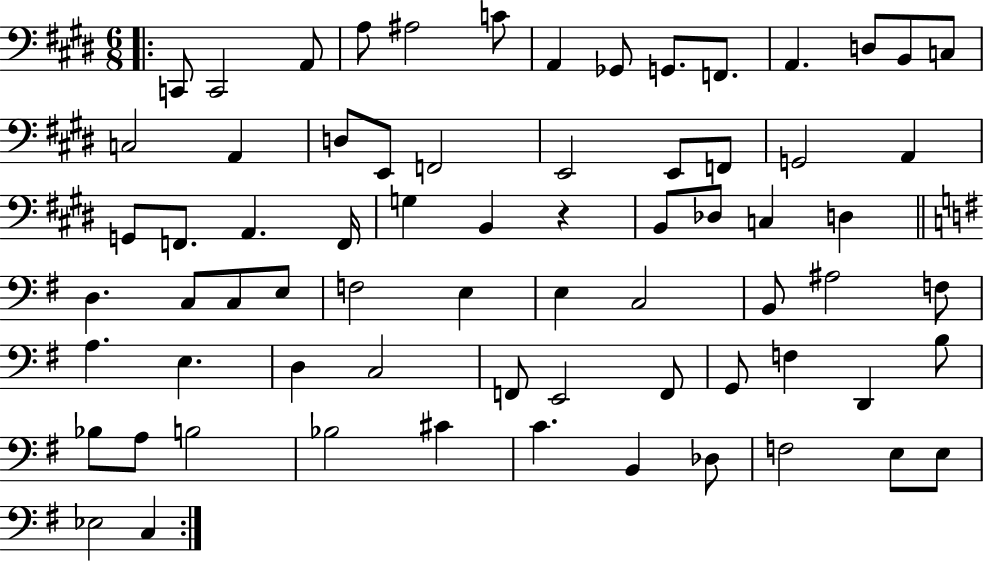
{
  \clef bass
  \numericTimeSignature
  \time 6/8
  \key e \major
  \repeat volta 2 { \bar ".|:" c,8 c,2 a,8 | a8 ais2 c'8 | a,4 ges,8 g,8. f,8. | a,4. d8 b,8 c8 | \break c2 a,4 | d8 e,8 f,2 | e,2 e,8 f,8 | g,2 a,4 | \break g,8 f,8. a,4. f,16 | g4 b,4 r4 | b,8 des8 c4 d4 | \bar "||" \break \key e \minor d4. c8 c8 e8 | f2 e4 | e4 c2 | b,8 ais2 f8 | \break a4. e4. | d4 c2 | f,8 e,2 f,8 | g,8 f4 d,4 b8 | \break bes8 a8 b2 | bes2 cis'4 | c'4. b,4 des8 | f2 e8 e8 | \break ees2 c4 | }
}